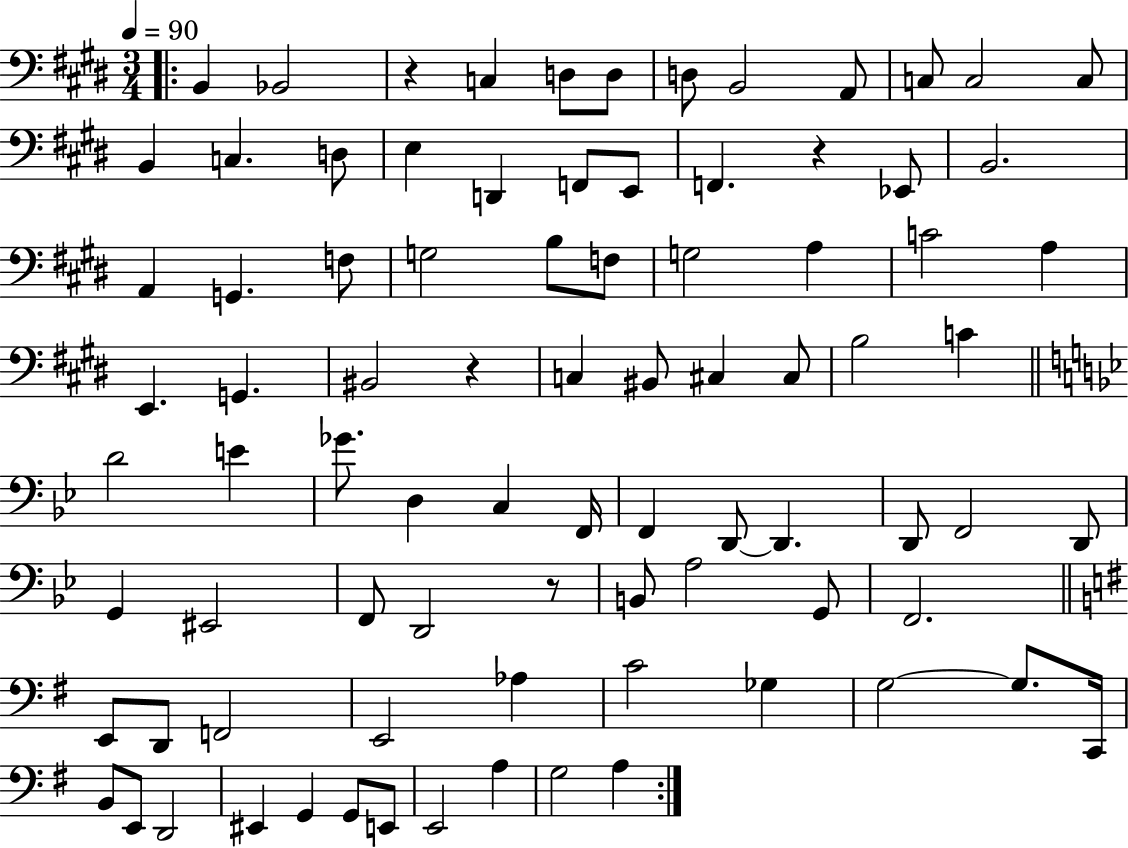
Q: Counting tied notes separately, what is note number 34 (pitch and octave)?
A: B#2